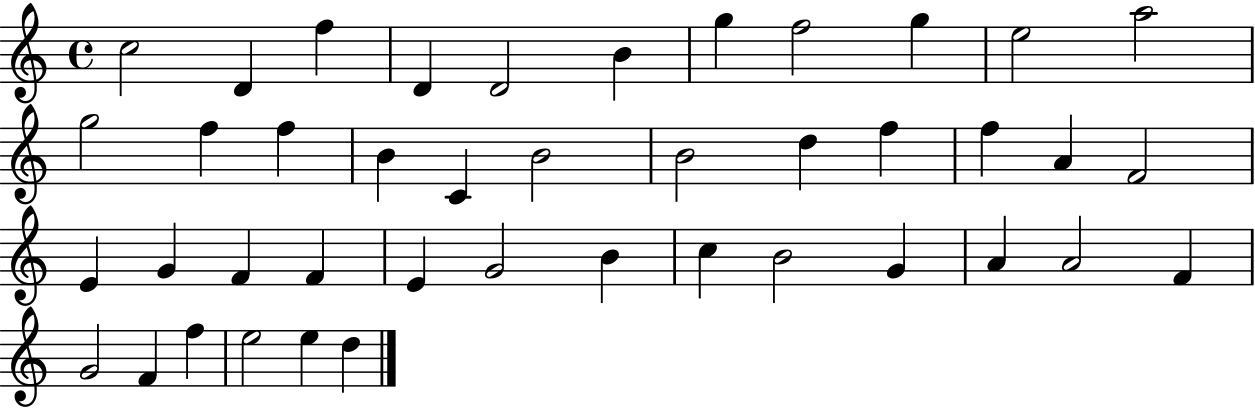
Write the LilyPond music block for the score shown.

{
  \clef treble
  \time 4/4
  \defaultTimeSignature
  \key c \major
  c''2 d'4 f''4 | d'4 d'2 b'4 | g''4 f''2 g''4 | e''2 a''2 | \break g''2 f''4 f''4 | b'4 c'4 b'2 | b'2 d''4 f''4 | f''4 a'4 f'2 | \break e'4 g'4 f'4 f'4 | e'4 g'2 b'4 | c''4 b'2 g'4 | a'4 a'2 f'4 | \break g'2 f'4 f''4 | e''2 e''4 d''4 | \bar "|."
}